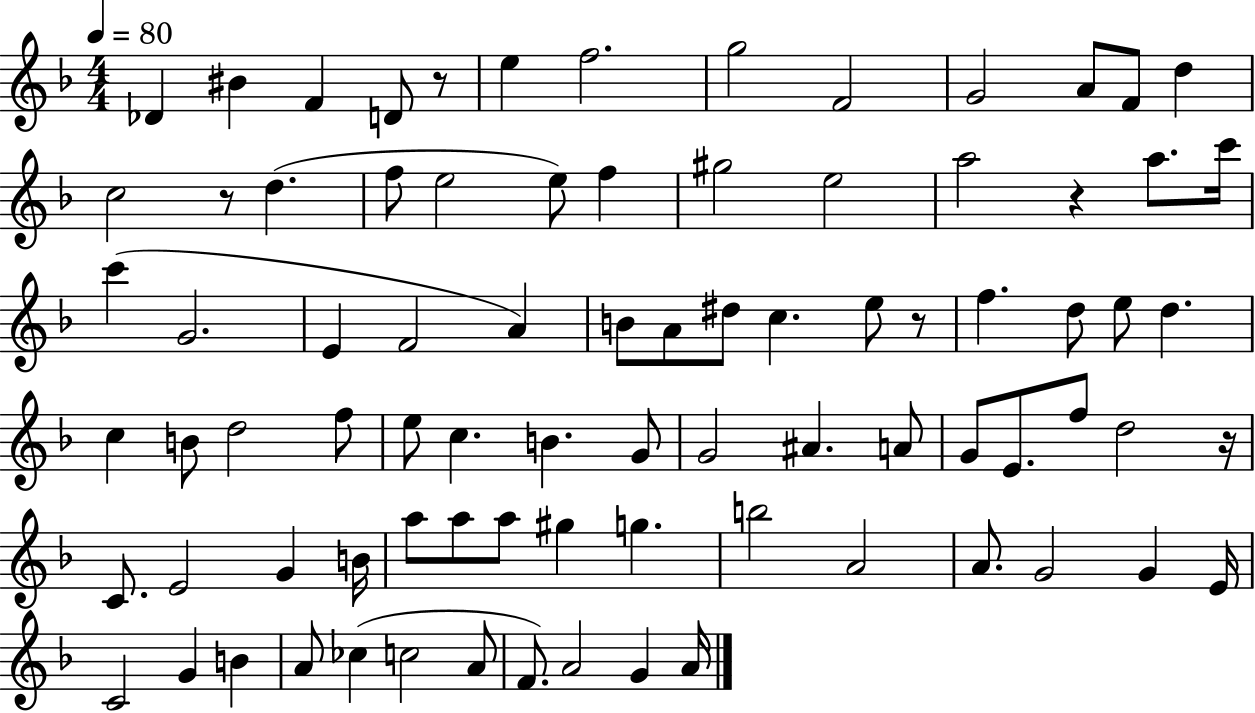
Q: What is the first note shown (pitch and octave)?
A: Db4